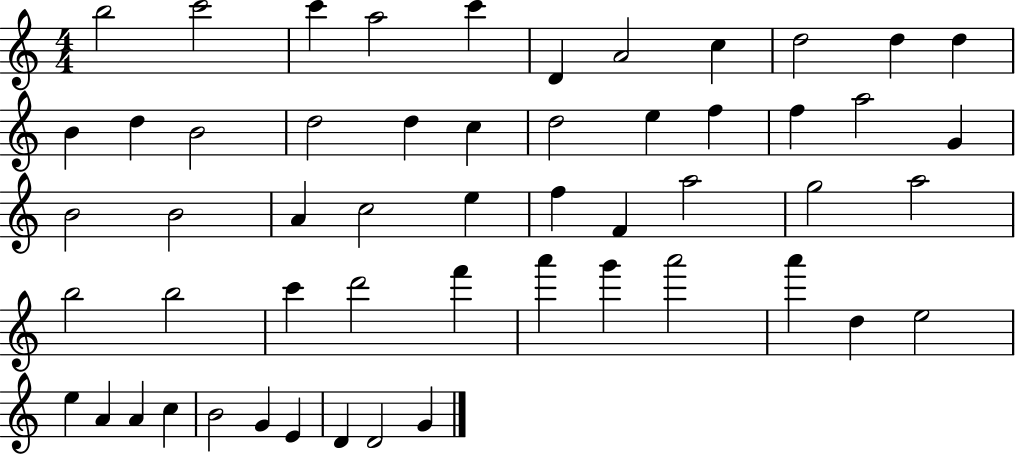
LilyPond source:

{
  \clef treble
  \numericTimeSignature
  \time 4/4
  \key c \major
  b''2 c'''2 | c'''4 a''2 c'''4 | d'4 a'2 c''4 | d''2 d''4 d''4 | \break b'4 d''4 b'2 | d''2 d''4 c''4 | d''2 e''4 f''4 | f''4 a''2 g'4 | \break b'2 b'2 | a'4 c''2 e''4 | f''4 f'4 a''2 | g''2 a''2 | \break b''2 b''2 | c'''4 d'''2 f'''4 | a'''4 g'''4 a'''2 | a'''4 d''4 e''2 | \break e''4 a'4 a'4 c''4 | b'2 g'4 e'4 | d'4 d'2 g'4 | \bar "|."
}